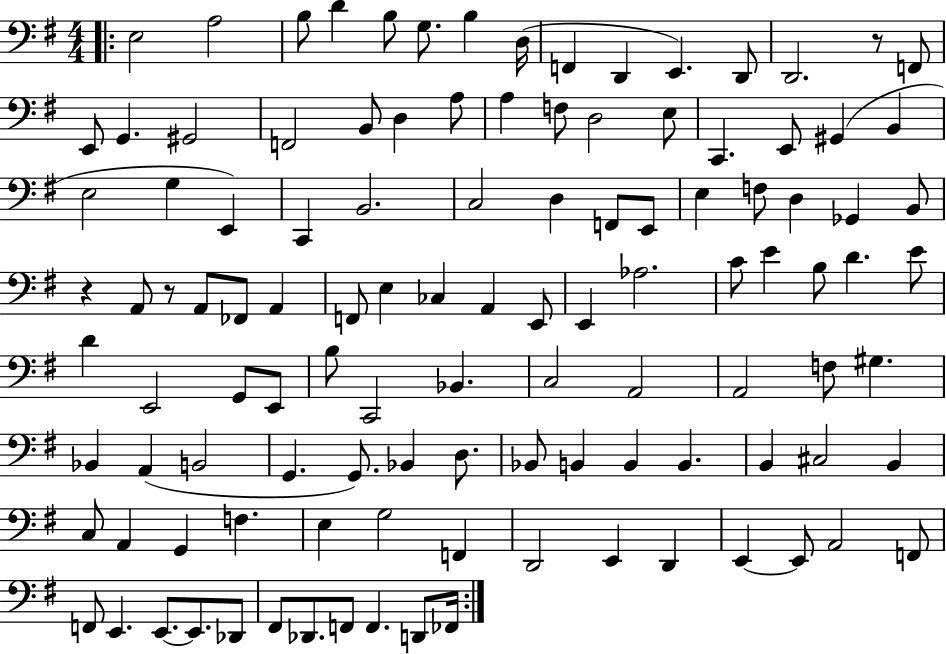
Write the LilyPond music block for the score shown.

{
  \clef bass
  \numericTimeSignature
  \time 4/4
  \key g \major
  \repeat volta 2 { \bar ".|:" e2 a2 | b8 d'4 b8 g8. b4 d16( | f,4 d,4 e,4.) d,8 | d,2. r8 f,8 | \break e,8 g,4. gis,2 | f,2 b,8 d4 a8 | a4 f8 d2 e8 | c,4. e,8 gis,4( b,4 | \break e2 g4 e,4) | c,4 b,2. | c2 d4 f,8 e,8 | e4 f8 d4 ges,4 b,8 | \break r4 a,8 r8 a,8 fes,8 a,4 | f,8 e4 ces4 a,4 e,8 | e,4 aes2. | c'8 e'4 b8 d'4. e'8 | \break d'4 e,2 g,8 e,8 | b8 c,2 bes,4. | c2 a,2 | a,2 f8 gis4. | \break bes,4 a,4( b,2 | g,4. g,8.) bes,4 d8. | bes,8 b,4 b,4 b,4. | b,4 cis2 b,4 | \break c8 a,4 g,4 f4. | e4 g2 f,4 | d,2 e,4 d,4 | e,4~ e,8 a,2 f,8 | \break f,8 e,4. e,8.~ e,8. des,8 | fis,8 des,8. f,8 f,4. d,8 fes,16 | }
}